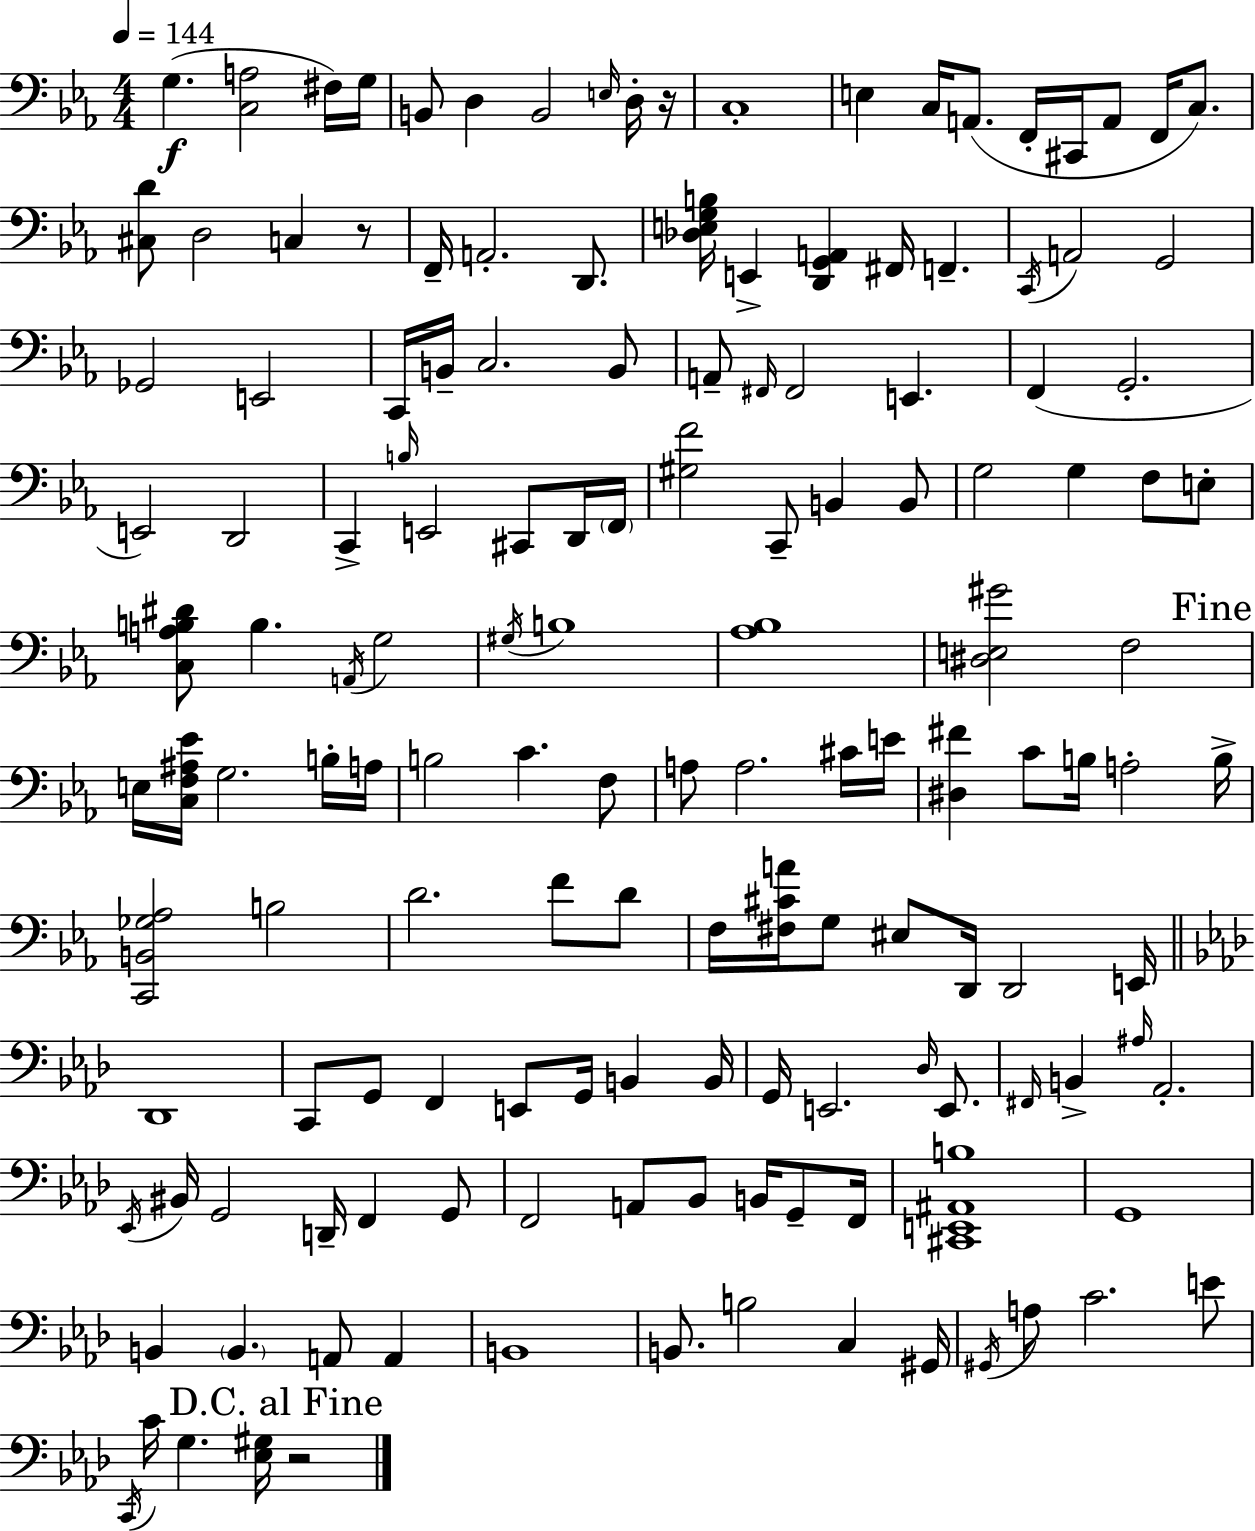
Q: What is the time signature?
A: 4/4